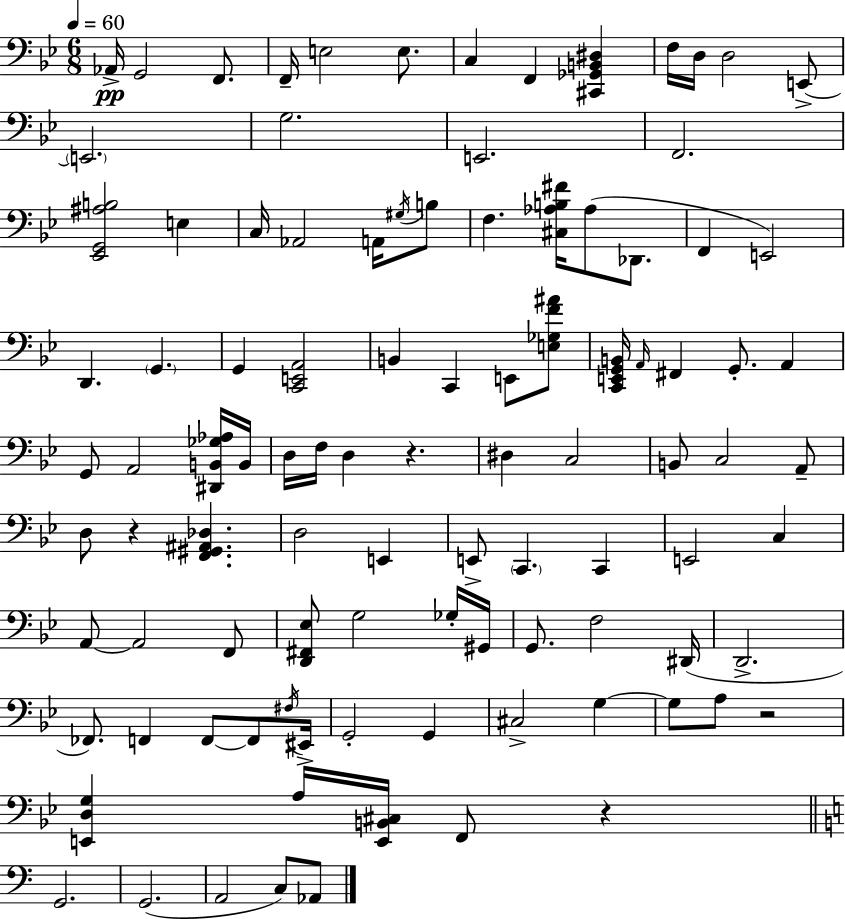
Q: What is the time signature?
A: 6/8